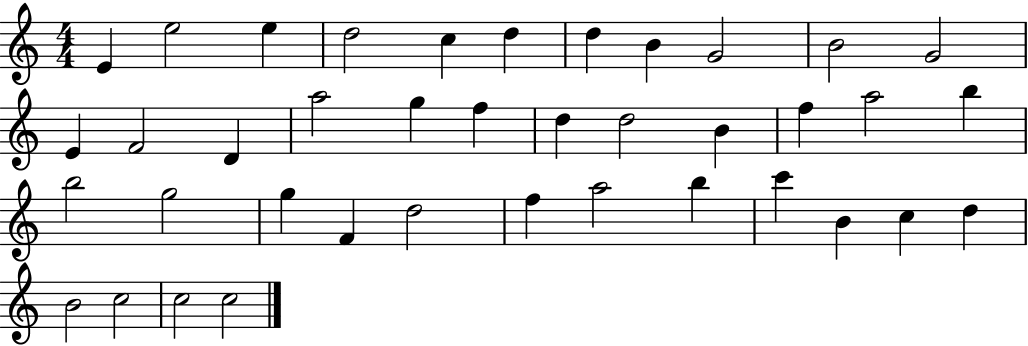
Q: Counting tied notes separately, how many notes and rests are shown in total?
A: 39